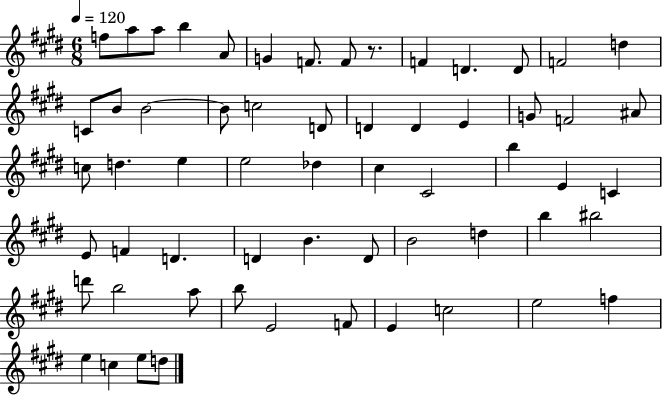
F5/e A5/e A5/e B5/q A4/e G4/q F4/e. F4/e R/e. F4/q D4/q. D4/e F4/h D5/q C4/e B4/e B4/h B4/e C5/h D4/e D4/q D4/q E4/q G4/e F4/h A#4/e C5/e D5/q. E5/q E5/h Db5/q C#5/q C#4/h B5/q E4/q C4/q E4/e F4/q D4/q. D4/q B4/q. D4/e B4/h D5/q B5/q B#5/h D6/e B5/h A5/e B5/e E4/h F4/e E4/q C5/h E5/h F5/q E5/q C5/q E5/e D5/e